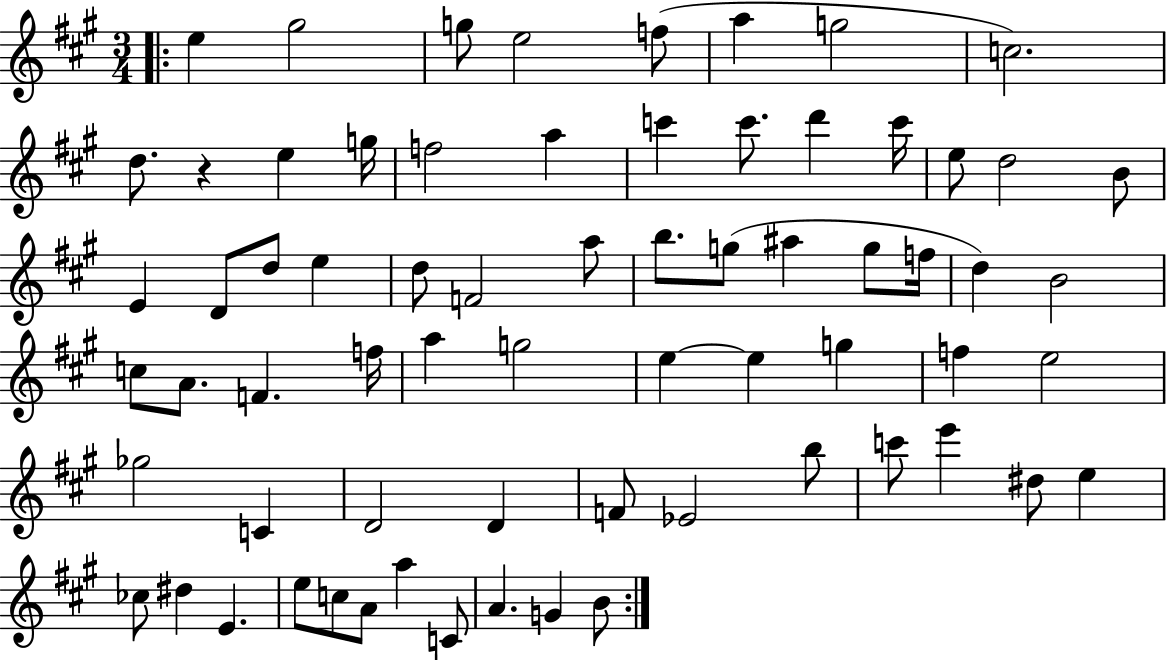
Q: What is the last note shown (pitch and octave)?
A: B4